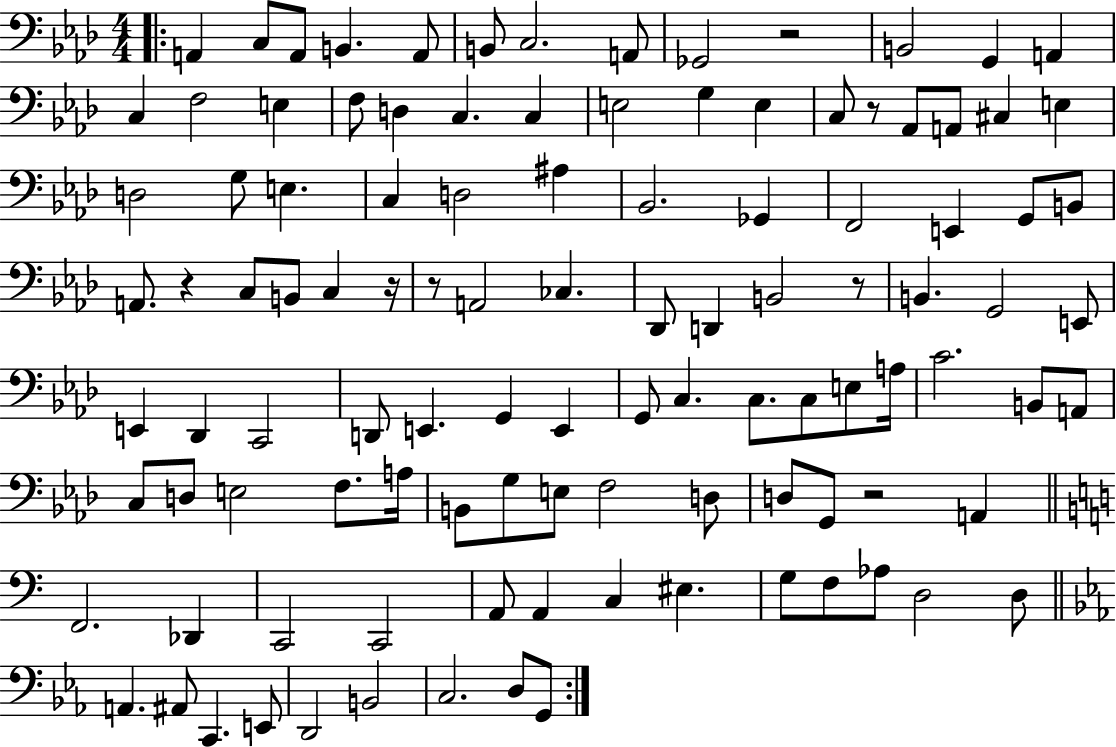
X:1
T:
M:4/4
L:1/8
K:Ab clef=bass
|: =A,,2 C, =A,, =B,,3 =A,, | =B,, C,6 =A,, | _G,,4 z4 | =B,,4 G,,2 =A,,2 |
C,2 F,4 =E,2 | F, =D,2 C,3 C,2 | =E,4 G,2 =E,2 | C, z A,, =A,, ^C,2 =E,2 |
=D,4 G, =E,3 | C,2 =D,4 ^A,2 | B,,6 _G,,2 | F,,4 =E,,2 G,, =B,, |
=A,,3/2 z2 C, =B,, C,2 z/2 | z =A,,4 _C,3 | D,, =D,,2 =B,,4 z | =B,,3 G,,4 =E,, |
=E,,2 D,,2 C,,4 | =D,, =E,,3 G,,2 =E,,2 | G,, C,3 C,3/2 C, =E, =A,/2 | C6 =B,, =A,, |
C, =D, =E,4 F,3/2 =A,/2 | =B,, G, =E, F,4 =D, | =D, G,, z4 =A,,2 ||
K:C clef=bass
F,,6 _D,,2 | C,,4 C,,4 | A,, A,,2 C,2 ^E,3 | G, F, _A, D,4 D, ||
K:Eb clef=bass
=A,,3 ^A,, C,,3 =E,, | D,,4 =B,,4 | C,6 D, G,, :|